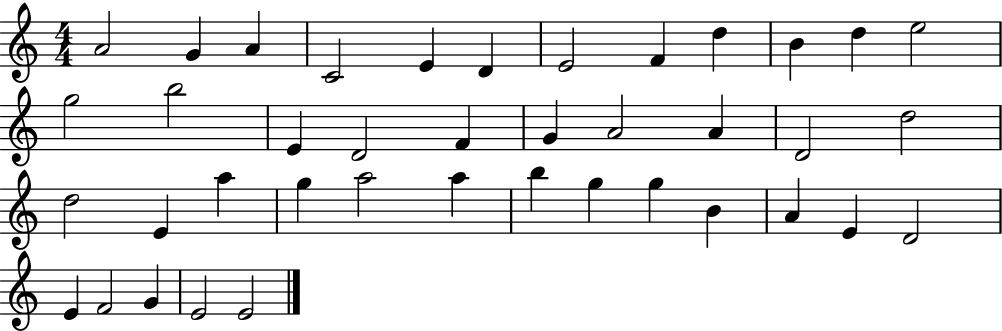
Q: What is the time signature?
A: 4/4